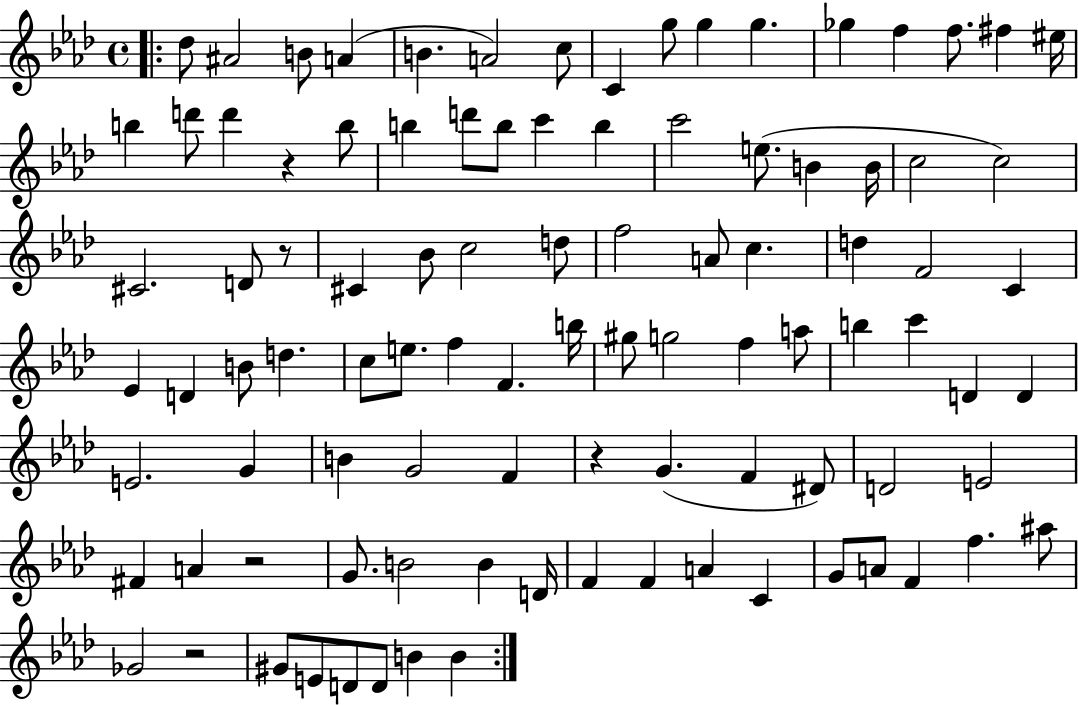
{
  \clef treble
  \time 4/4
  \defaultTimeSignature
  \key aes \major
  \repeat volta 2 { \bar ".|:" des''8 ais'2 b'8 a'4( | b'4. a'2) c''8 | c'4 g''8 g''4 g''4. | ges''4 f''4 f''8. fis''4 eis''16 | \break b''4 d'''8 d'''4 r4 b''8 | b''4 d'''8 b''8 c'''4 b''4 | c'''2 e''8.( b'4 b'16 | c''2 c''2) | \break cis'2. d'8 r8 | cis'4 bes'8 c''2 d''8 | f''2 a'8 c''4. | d''4 f'2 c'4 | \break ees'4 d'4 b'8 d''4. | c''8 e''8. f''4 f'4. b''16 | gis''8 g''2 f''4 a''8 | b''4 c'''4 d'4 d'4 | \break e'2. g'4 | b'4 g'2 f'4 | r4 g'4.( f'4 dis'8) | d'2 e'2 | \break fis'4 a'4 r2 | g'8. b'2 b'4 d'16 | f'4 f'4 a'4 c'4 | g'8 a'8 f'4 f''4. ais''8 | \break ges'2 r2 | gis'8 e'8 d'8 d'8 b'4 b'4 | }
}